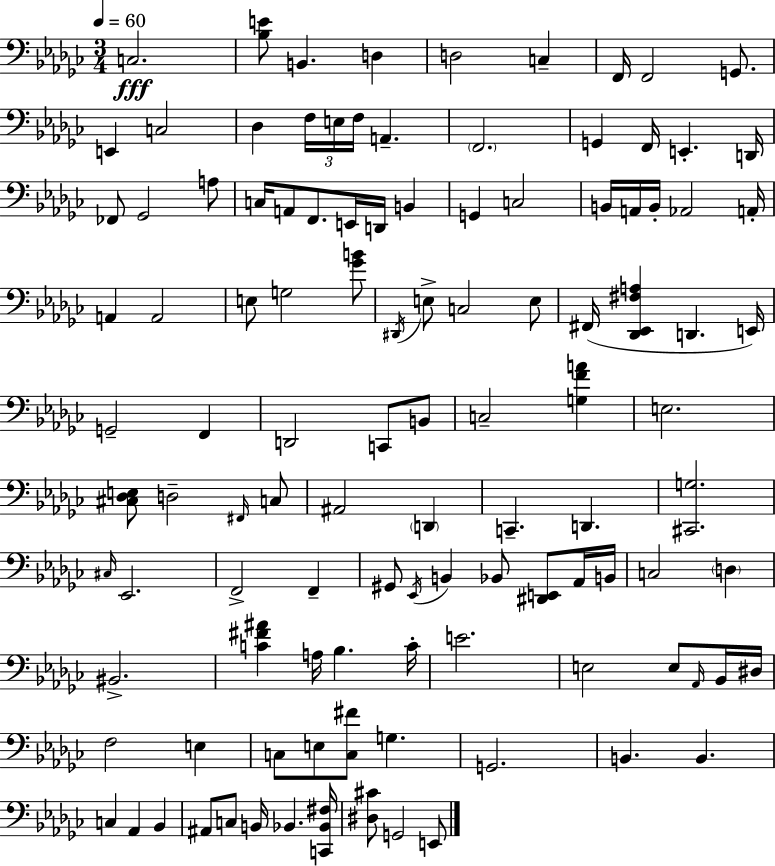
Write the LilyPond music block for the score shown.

{
  \clef bass
  \numericTimeSignature
  \time 3/4
  \key ees \minor
  \tempo 4 = 60
  c2.\fff | <bes e'>8 b,4. d4 | d2 c4-- | f,16 f,2 g,8. | \break e,4 c2 | des4 \tuplet 3/2 { f16 e16 f16 } a,4.-- | \parenthesize f,2. | g,4 f,16 e,4.-. d,16 | \break fes,8 ges,2 a8 | c16 a,8 f,8. e,16 d,16 b,4 | g,4 c2 | b,16 a,16 b,16-. aes,2 a,16-. | \break a,4 a,2 | e8 g2 <ges' b'>8 | \acciaccatura { dis,16 } e8-> c2 e8 | fis,16( <des, ees, fis a>4 d,4. e,16) | \break g,2-- f,4 | d,2 c,8 b,8 | c2-- <g f' a'>4 | e2. | \break <cis des e>8 d2-- \grace { fis,16 } c8 | ais,2 \parenthesize d,4 | c,4.-- d,4. | <cis, g>2. | \break \grace { cis16 } ees,2. | f,2-> f,4-- | gis,8 \acciaccatura { ees,16 } b,4 bes,8 <dis, e,>8 aes,16 b,16 | c2 \parenthesize d4 | \break bis,2.-> | <c' fis' ais'>4 a16 bes4. c'16-. | e'2. | e2 e8 \grace { aes,16 } bes,16 dis16 | \break f2 e4 | c8 e8 <c fis'>8 g4. | g,2. | b,4. b,4. | \break c4 aes,4 bes,4 | ais,8 c8 b,16 bes,4. <c, bes, fis>16 | <dis cis'>8 g,2 e,8 | \bar "|."
}